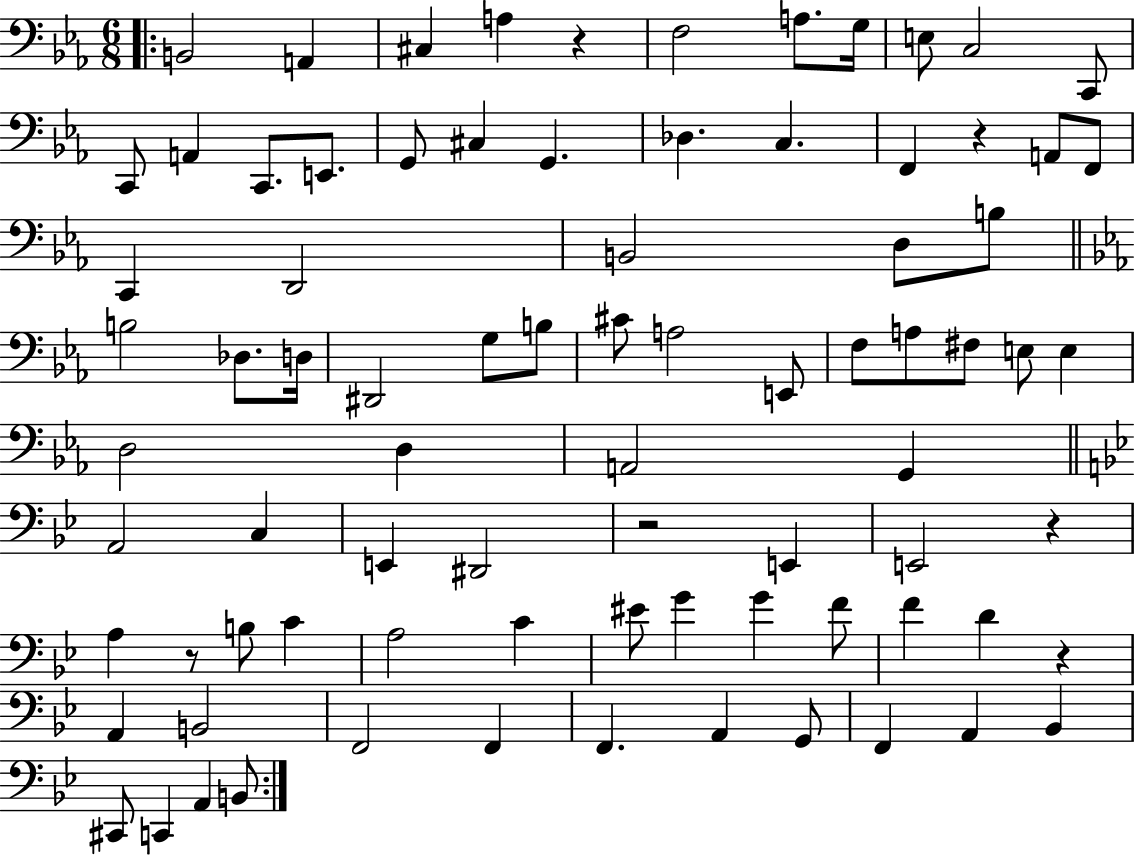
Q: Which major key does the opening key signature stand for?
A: Eb major